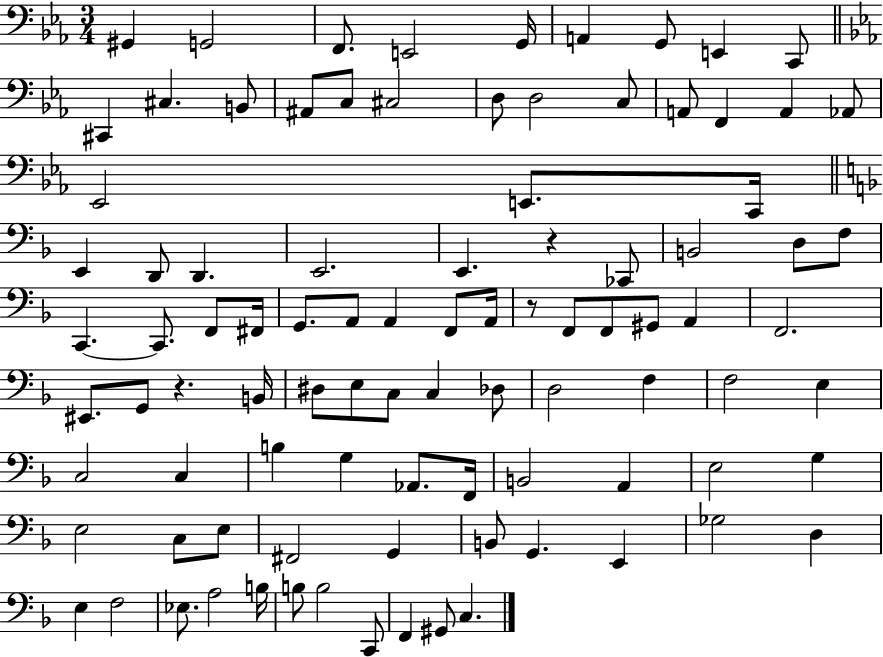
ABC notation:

X:1
T:
M:3/4
L:1/8
K:Eb clef=bass
^G,,2 =G,,4 | F,,3/2 =E,,4 G,,/2 | =A,,2 G,, =E,,2 C,, ||
K:Eb clef=bass
^C,,2 ^C,3 =B,, | ^A,, C, ^C,4 | D, D,4 C, | =A,, F,,2 =A,,2 _A,, |
E,,4 =E,,3/2 C,,/2 ||
K:F clef=bass
E,,2 D,, D,,3 | E,,6 | E,,3 z2 _C,, | =B,,4 D, F, |
C,,3- C,,3/2 F,, ^F,,/2 | G,,3/2 A,, A,,2 F,, A,,/2 | z F,, F,, ^G,, A,,2 | F,,6 |
^E,,3/2 G,, z3 =B,,/2 | ^D, E, C, C,2 _D, | D,4 F,2 | F,4 E,2 |
C,4 C,2 | =B,2 G,2 _A,,3/2 F,,/2 | =B,,4 A,,2 | E,4 G,2 |
E,4 C, E, | ^F,,4 G,,2 | =B,, G,,3 E,,2 | _G,4 D,2 |
E,2 F,4 | _E,3/2 A,4 =B,/2 | =B, =B,4 C,, | F,,2 ^G,, C,3 |]